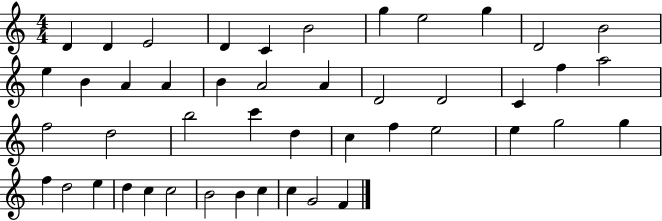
{
  \clef treble
  \numericTimeSignature
  \time 4/4
  \key c \major
  d'4 d'4 e'2 | d'4 c'4 b'2 | g''4 e''2 g''4 | d'2 b'2 | \break e''4 b'4 a'4 a'4 | b'4 a'2 a'4 | d'2 d'2 | c'4 f''4 a''2 | \break f''2 d''2 | b''2 c'''4 d''4 | c''4 f''4 e''2 | e''4 g''2 g''4 | \break f''4 d''2 e''4 | d''4 c''4 c''2 | b'2 b'4 c''4 | c''4 g'2 f'4 | \break \bar "|."
}